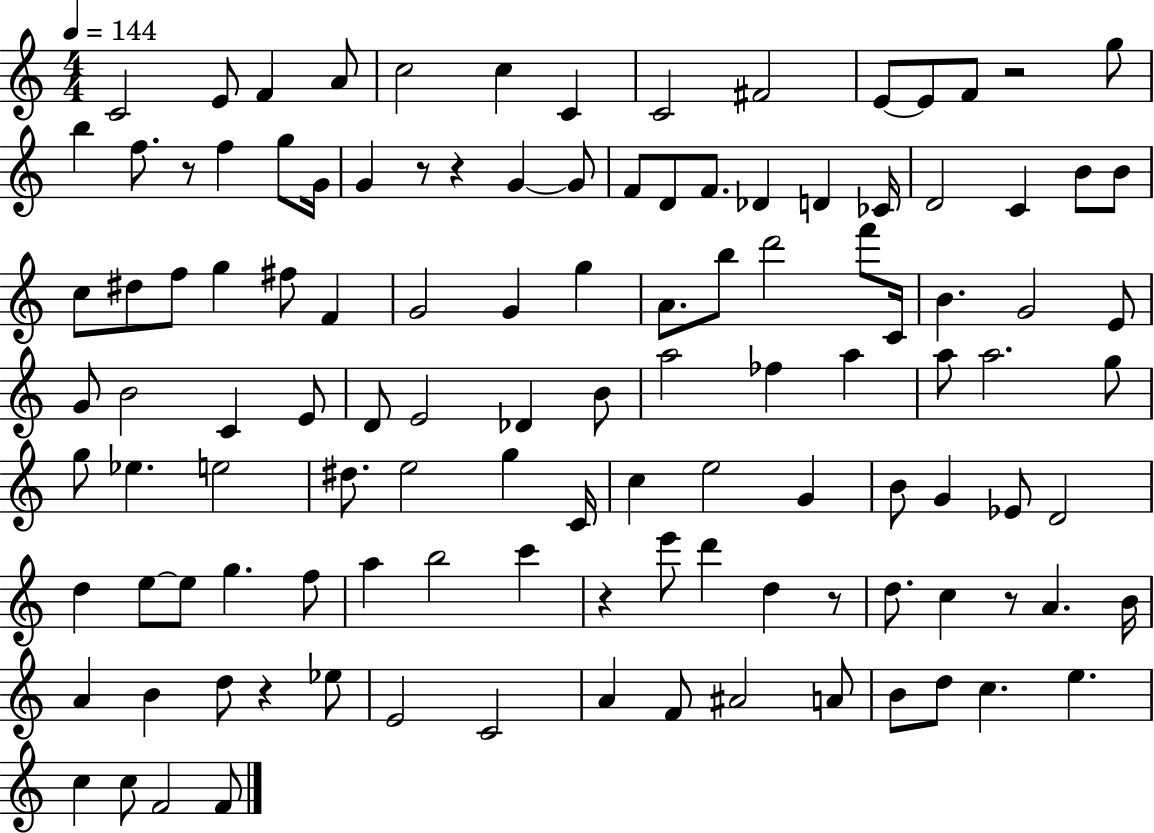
C4/h E4/e F4/q A4/e C5/h C5/q C4/q C4/h F#4/h E4/e E4/e F4/e R/h G5/e B5/q F5/e. R/e F5/q G5/e G4/s G4/q R/e R/q G4/q G4/e F4/e D4/e F4/e. Db4/q D4/q Cb4/s D4/h C4/q B4/e B4/e C5/e D#5/e F5/e G5/q F#5/e F4/q G4/h G4/q G5/q A4/e. B5/e D6/h F6/e C4/s B4/q. G4/h E4/e G4/e B4/h C4/q E4/e D4/e E4/h Db4/q B4/e A5/h Fb5/q A5/q A5/e A5/h. G5/e G5/e Eb5/q. E5/h D#5/e. E5/h G5/q C4/s C5/q E5/h G4/q B4/e G4/q Eb4/e D4/h D5/q E5/e E5/e G5/q. F5/e A5/q B5/h C6/q R/q E6/e D6/q D5/q R/e D5/e. C5/q R/e A4/q. B4/s A4/q B4/q D5/e R/q Eb5/e E4/h C4/h A4/q F4/e A#4/h A4/e B4/e D5/e C5/q. E5/q. C5/q C5/e F4/h F4/e